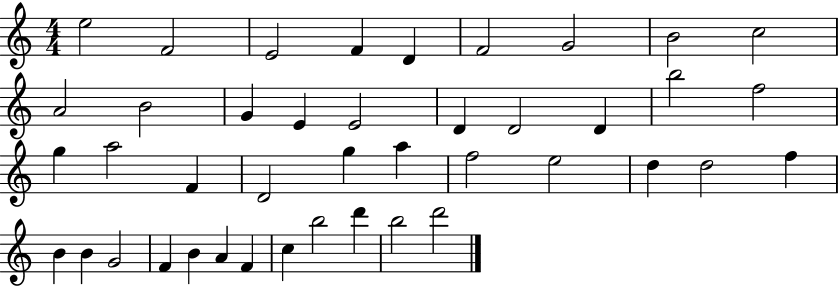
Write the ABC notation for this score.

X:1
T:
M:4/4
L:1/8
K:C
e4 F4 | E4 F2 D2 | F4 G4 | B4 c4 |
A4 B4 | G2 E2 E4 | D2 D4 D2 | b4 f4 |
g2 a4 F2 | D4 g2 a2 | f4 e4 | d2 d4 f2 |
B2 B2 G4 | F2 B2 A2 F2 | c2 b4 d'2 | b4 d'4 |]